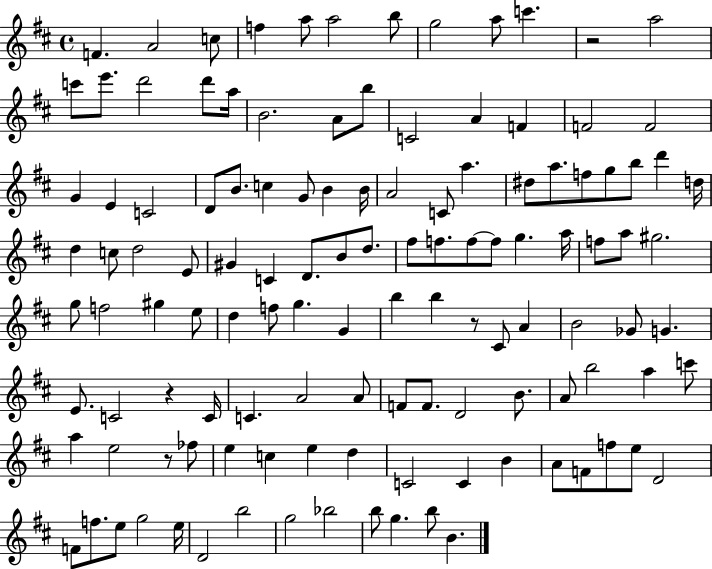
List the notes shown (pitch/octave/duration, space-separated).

F4/q. A4/h C5/e F5/q A5/e A5/h B5/e G5/h A5/e C6/q. R/h A5/h C6/e E6/e. D6/h D6/e A5/s B4/h. A4/e B5/e C4/h A4/q F4/q F4/h F4/h G4/q E4/q C4/h D4/e B4/e. C5/q G4/e B4/q B4/s A4/h C4/e A5/q. D#5/e A5/e. F5/e G5/e B5/e D6/q D5/s D5/q C5/e D5/h E4/e G#4/q C4/q D4/e. B4/e D5/e. F#5/e F5/e. F5/e F5/e G5/q. A5/s F5/e A5/e G#5/h. G5/e F5/h G#5/q E5/e D5/q F5/e G5/q. G4/q B5/q B5/q R/e C#4/e A4/q B4/h Gb4/e G4/q. E4/e. C4/h R/q C4/s C4/q. A4/h A4/e F4/e F4/e. D4/h B4/e. A4/e B5/h A5/q C6/e A5/q E5/h R/e Fb5/e E5/q C5/q E5/q D5/q C4/h C4/q B4/q A4/e F4/e F5/e E5/e D4/h F4/e F5/e. E5/e G5/h E5/s D4/h B5/h G5/h Bb5/h B5/e G5/q. B5/e B4/q.